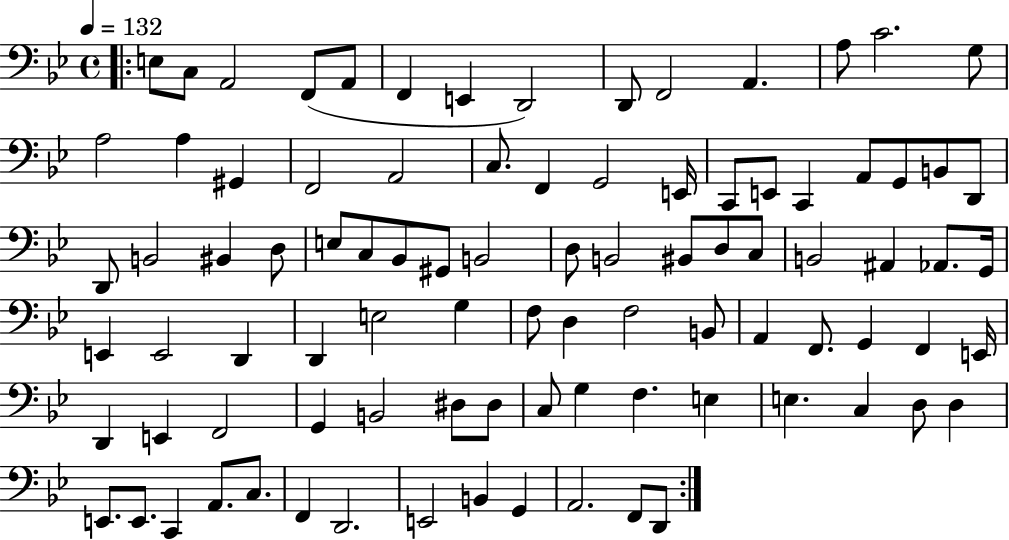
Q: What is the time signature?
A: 4/4